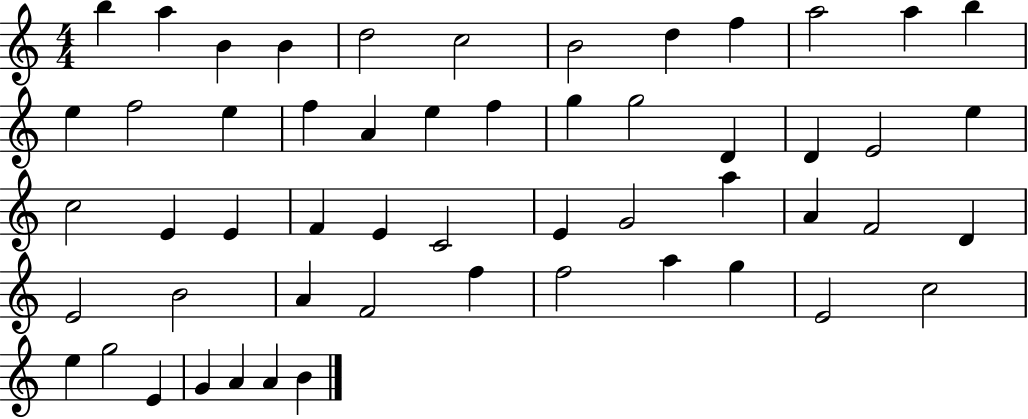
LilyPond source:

{
  \clef treble
  \numericTimeSignature
  \time 4/4
  \key c \major
  b''4 a''4 b'4 b'4 | d''2 c''2 | b'2 d''4 f''4 | a''2 a''4 b''4 | \break e''4 f''2 e''4 | f''4 a'4 e''4 f''4 | g''4 g''2 d'4 | d'4 e'2 e''4 | \break c''2 e'4 e'4 | f'4 e'4 c'2 | e'4 g'2 a''4 | a'4 f'2 d'4 | \break e'2 b'2 | a'4 f'2 f''4 | f''2 a''4 g''4 | e'2 c''2 | \break e''4 g''2 e'4 | g'4 a'4 a'4 b'4 | \bar "|."
}